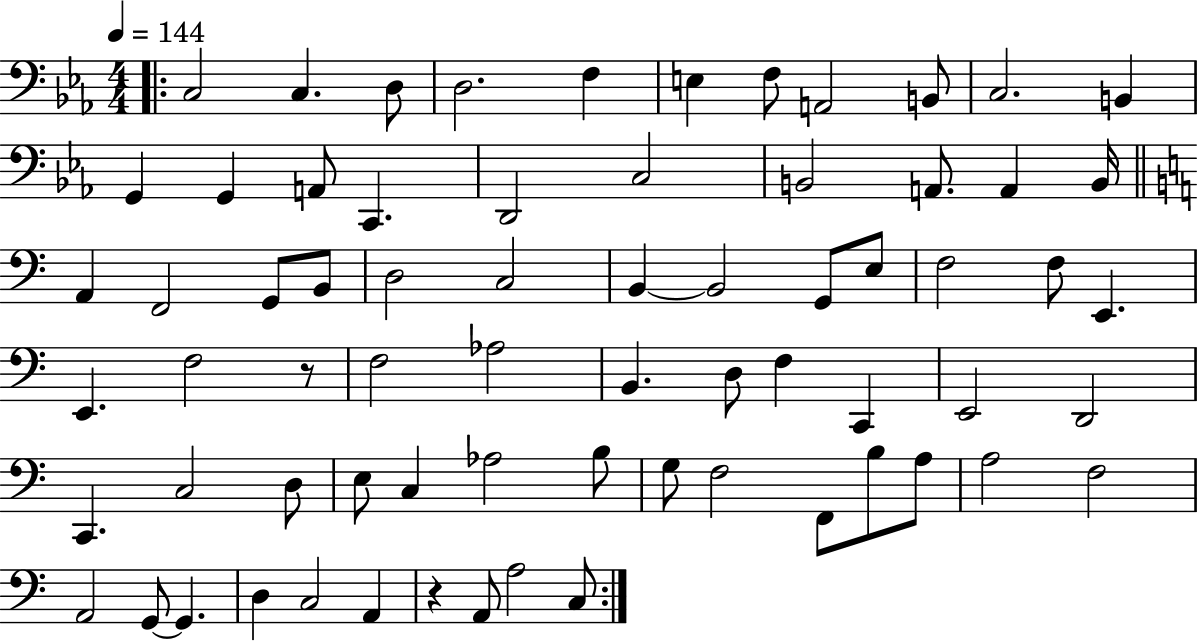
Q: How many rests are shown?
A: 2